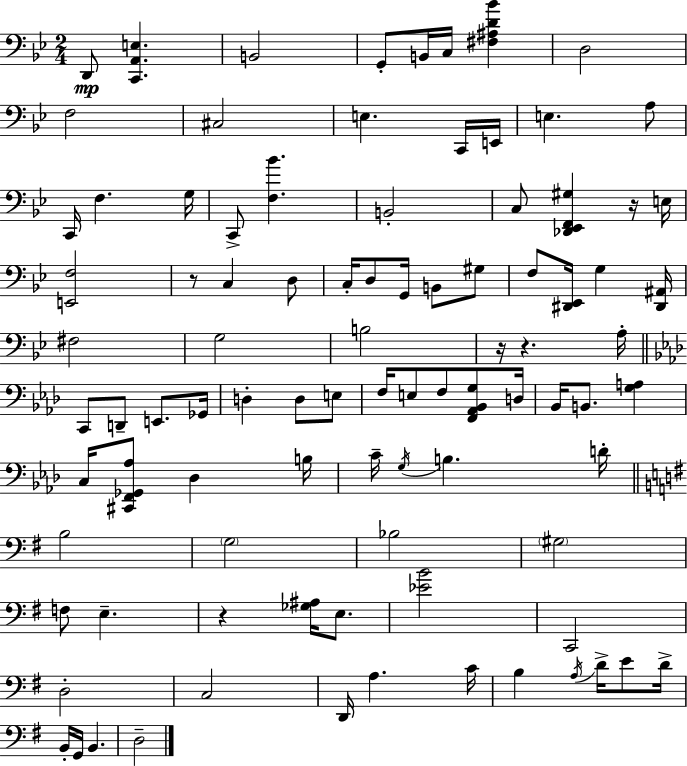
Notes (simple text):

D2/e [C2,A2,E3]/q. B2/h G2/e B2/s C3/s [F#3,A#3,D4,Bb4]/q D3/h F3/h C#3/h E3/q. C2/s E2/s E3/q. A3/e C2/s F3/q. G3/s C2/e [F3,Bb4]/q. B2/h C3/e [Db2,Eb2,F2,G#3]/q R/s E3/s [E2,F3]/h R/e C3/q D3/e C3/s D3/e G2/s B2/e G#3/e F3/e [D#2,Eb2]/s G3/q [D#2,A#2]/s F#3/h G3/h B3/h R/s R/q. A3/s C2/e D2/e E2/e. Gb2/s D3/q D3/e E3/e F3/s E3/e F3/e [F2,Ab2,Bb2,G3]/e D3/s Bb2/s B2/e. [G3,A3]/q C3/s [C#2,F2,Gb2,Ab3]/e Db3/q B3/s C4/s {G3/s} B3/q. D4/s B3/h G3/h Bb3/h G#3/h F3/e E3/q. R/q [Gb3,A#3]/s E3/e. [Eb4,B4]/h C2/h D3/h C3/h D2/s A3/q. C4/s B3/q {A3/s} D4/s E4/e D4/s B2/s G2/s B2/q. D3/h